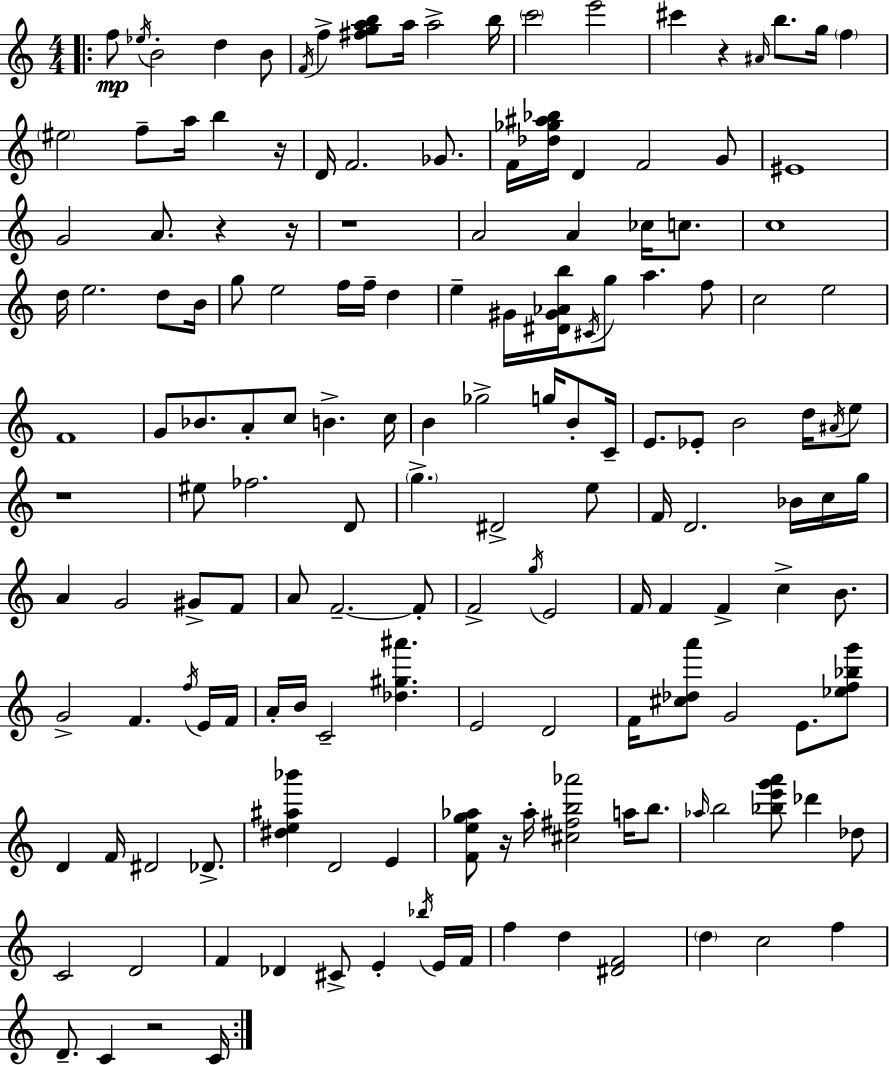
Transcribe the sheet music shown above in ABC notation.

X:1
T:
M:4/4
L:1/8
K:C
|: !mp!f {/_e/2} .B4 d2 B | {/F/2} !accent!f2 [^fgab] a/2 !accent!a4 b/2 | c'4 e'4 | ^c'2 z2 {^A/2} b3/2 g/2 f2 |
^e4 !tenuto!f a/2 b2 z/2 | D/2 F6 _G3/2 | F/2 [_d_g^a_b]/2 =D2 F4 =G | ^E8 |
G4 A3/2 z2 z/2 | z8 | A4 A2 _c/2 =c3/2 | c8 |
d/2 e6 d B/2 | g e4 f/2 !tenuto!f/2 d2 | !tenuto!e2 ^G/2 [^D^G_Ab]/2 {/^C/2} =g =a3 f | c4 e4 |
F8 | G _B3/2 .A c !accent!=B3 c/2 | B2 !accent!_g4 =g/2 .B !tenuto!C/2 | E3/2 ._E B4 d/2 {/^A/2} =e |
z8 | ^e _f6 D | !accent!g3 !accent!^D4 e | F/2 D6 _B/2 c/2 g/2 |
A2 G4 !accent!^G F | A !tenuto!F6- .F | !accent!F4 {/g/2} E4 | F/2 F2 !accent!F2 !accent!c2 B3/2 |
!accent!G4 F3 {/f/2} E/2 F/2 | .A/2 B/2 !tenuto!C4 [_d^g^a']3 | E4 D4 | F/2 [^c_da'] G4 E3/2 [_ef_bg'] |
D2 F/2 ^D4 !accent!_D3/2 | [^de^a_b']2 =D4 E2 | [Feg_a] z/2 ._a/2 [^c^fb_a']4 =a/2 b3/2 | {_a/2} b4 [_be'g'=a'] _d'2 _d |
C4 D4 | F2 _D2 !accent!^C .E2 {/_b/2} E/2 F/2 | f2 d2 [^DF]4 | d2 c4 f2 |
!tenuto!D3/2 C2 z4 C/2 :|